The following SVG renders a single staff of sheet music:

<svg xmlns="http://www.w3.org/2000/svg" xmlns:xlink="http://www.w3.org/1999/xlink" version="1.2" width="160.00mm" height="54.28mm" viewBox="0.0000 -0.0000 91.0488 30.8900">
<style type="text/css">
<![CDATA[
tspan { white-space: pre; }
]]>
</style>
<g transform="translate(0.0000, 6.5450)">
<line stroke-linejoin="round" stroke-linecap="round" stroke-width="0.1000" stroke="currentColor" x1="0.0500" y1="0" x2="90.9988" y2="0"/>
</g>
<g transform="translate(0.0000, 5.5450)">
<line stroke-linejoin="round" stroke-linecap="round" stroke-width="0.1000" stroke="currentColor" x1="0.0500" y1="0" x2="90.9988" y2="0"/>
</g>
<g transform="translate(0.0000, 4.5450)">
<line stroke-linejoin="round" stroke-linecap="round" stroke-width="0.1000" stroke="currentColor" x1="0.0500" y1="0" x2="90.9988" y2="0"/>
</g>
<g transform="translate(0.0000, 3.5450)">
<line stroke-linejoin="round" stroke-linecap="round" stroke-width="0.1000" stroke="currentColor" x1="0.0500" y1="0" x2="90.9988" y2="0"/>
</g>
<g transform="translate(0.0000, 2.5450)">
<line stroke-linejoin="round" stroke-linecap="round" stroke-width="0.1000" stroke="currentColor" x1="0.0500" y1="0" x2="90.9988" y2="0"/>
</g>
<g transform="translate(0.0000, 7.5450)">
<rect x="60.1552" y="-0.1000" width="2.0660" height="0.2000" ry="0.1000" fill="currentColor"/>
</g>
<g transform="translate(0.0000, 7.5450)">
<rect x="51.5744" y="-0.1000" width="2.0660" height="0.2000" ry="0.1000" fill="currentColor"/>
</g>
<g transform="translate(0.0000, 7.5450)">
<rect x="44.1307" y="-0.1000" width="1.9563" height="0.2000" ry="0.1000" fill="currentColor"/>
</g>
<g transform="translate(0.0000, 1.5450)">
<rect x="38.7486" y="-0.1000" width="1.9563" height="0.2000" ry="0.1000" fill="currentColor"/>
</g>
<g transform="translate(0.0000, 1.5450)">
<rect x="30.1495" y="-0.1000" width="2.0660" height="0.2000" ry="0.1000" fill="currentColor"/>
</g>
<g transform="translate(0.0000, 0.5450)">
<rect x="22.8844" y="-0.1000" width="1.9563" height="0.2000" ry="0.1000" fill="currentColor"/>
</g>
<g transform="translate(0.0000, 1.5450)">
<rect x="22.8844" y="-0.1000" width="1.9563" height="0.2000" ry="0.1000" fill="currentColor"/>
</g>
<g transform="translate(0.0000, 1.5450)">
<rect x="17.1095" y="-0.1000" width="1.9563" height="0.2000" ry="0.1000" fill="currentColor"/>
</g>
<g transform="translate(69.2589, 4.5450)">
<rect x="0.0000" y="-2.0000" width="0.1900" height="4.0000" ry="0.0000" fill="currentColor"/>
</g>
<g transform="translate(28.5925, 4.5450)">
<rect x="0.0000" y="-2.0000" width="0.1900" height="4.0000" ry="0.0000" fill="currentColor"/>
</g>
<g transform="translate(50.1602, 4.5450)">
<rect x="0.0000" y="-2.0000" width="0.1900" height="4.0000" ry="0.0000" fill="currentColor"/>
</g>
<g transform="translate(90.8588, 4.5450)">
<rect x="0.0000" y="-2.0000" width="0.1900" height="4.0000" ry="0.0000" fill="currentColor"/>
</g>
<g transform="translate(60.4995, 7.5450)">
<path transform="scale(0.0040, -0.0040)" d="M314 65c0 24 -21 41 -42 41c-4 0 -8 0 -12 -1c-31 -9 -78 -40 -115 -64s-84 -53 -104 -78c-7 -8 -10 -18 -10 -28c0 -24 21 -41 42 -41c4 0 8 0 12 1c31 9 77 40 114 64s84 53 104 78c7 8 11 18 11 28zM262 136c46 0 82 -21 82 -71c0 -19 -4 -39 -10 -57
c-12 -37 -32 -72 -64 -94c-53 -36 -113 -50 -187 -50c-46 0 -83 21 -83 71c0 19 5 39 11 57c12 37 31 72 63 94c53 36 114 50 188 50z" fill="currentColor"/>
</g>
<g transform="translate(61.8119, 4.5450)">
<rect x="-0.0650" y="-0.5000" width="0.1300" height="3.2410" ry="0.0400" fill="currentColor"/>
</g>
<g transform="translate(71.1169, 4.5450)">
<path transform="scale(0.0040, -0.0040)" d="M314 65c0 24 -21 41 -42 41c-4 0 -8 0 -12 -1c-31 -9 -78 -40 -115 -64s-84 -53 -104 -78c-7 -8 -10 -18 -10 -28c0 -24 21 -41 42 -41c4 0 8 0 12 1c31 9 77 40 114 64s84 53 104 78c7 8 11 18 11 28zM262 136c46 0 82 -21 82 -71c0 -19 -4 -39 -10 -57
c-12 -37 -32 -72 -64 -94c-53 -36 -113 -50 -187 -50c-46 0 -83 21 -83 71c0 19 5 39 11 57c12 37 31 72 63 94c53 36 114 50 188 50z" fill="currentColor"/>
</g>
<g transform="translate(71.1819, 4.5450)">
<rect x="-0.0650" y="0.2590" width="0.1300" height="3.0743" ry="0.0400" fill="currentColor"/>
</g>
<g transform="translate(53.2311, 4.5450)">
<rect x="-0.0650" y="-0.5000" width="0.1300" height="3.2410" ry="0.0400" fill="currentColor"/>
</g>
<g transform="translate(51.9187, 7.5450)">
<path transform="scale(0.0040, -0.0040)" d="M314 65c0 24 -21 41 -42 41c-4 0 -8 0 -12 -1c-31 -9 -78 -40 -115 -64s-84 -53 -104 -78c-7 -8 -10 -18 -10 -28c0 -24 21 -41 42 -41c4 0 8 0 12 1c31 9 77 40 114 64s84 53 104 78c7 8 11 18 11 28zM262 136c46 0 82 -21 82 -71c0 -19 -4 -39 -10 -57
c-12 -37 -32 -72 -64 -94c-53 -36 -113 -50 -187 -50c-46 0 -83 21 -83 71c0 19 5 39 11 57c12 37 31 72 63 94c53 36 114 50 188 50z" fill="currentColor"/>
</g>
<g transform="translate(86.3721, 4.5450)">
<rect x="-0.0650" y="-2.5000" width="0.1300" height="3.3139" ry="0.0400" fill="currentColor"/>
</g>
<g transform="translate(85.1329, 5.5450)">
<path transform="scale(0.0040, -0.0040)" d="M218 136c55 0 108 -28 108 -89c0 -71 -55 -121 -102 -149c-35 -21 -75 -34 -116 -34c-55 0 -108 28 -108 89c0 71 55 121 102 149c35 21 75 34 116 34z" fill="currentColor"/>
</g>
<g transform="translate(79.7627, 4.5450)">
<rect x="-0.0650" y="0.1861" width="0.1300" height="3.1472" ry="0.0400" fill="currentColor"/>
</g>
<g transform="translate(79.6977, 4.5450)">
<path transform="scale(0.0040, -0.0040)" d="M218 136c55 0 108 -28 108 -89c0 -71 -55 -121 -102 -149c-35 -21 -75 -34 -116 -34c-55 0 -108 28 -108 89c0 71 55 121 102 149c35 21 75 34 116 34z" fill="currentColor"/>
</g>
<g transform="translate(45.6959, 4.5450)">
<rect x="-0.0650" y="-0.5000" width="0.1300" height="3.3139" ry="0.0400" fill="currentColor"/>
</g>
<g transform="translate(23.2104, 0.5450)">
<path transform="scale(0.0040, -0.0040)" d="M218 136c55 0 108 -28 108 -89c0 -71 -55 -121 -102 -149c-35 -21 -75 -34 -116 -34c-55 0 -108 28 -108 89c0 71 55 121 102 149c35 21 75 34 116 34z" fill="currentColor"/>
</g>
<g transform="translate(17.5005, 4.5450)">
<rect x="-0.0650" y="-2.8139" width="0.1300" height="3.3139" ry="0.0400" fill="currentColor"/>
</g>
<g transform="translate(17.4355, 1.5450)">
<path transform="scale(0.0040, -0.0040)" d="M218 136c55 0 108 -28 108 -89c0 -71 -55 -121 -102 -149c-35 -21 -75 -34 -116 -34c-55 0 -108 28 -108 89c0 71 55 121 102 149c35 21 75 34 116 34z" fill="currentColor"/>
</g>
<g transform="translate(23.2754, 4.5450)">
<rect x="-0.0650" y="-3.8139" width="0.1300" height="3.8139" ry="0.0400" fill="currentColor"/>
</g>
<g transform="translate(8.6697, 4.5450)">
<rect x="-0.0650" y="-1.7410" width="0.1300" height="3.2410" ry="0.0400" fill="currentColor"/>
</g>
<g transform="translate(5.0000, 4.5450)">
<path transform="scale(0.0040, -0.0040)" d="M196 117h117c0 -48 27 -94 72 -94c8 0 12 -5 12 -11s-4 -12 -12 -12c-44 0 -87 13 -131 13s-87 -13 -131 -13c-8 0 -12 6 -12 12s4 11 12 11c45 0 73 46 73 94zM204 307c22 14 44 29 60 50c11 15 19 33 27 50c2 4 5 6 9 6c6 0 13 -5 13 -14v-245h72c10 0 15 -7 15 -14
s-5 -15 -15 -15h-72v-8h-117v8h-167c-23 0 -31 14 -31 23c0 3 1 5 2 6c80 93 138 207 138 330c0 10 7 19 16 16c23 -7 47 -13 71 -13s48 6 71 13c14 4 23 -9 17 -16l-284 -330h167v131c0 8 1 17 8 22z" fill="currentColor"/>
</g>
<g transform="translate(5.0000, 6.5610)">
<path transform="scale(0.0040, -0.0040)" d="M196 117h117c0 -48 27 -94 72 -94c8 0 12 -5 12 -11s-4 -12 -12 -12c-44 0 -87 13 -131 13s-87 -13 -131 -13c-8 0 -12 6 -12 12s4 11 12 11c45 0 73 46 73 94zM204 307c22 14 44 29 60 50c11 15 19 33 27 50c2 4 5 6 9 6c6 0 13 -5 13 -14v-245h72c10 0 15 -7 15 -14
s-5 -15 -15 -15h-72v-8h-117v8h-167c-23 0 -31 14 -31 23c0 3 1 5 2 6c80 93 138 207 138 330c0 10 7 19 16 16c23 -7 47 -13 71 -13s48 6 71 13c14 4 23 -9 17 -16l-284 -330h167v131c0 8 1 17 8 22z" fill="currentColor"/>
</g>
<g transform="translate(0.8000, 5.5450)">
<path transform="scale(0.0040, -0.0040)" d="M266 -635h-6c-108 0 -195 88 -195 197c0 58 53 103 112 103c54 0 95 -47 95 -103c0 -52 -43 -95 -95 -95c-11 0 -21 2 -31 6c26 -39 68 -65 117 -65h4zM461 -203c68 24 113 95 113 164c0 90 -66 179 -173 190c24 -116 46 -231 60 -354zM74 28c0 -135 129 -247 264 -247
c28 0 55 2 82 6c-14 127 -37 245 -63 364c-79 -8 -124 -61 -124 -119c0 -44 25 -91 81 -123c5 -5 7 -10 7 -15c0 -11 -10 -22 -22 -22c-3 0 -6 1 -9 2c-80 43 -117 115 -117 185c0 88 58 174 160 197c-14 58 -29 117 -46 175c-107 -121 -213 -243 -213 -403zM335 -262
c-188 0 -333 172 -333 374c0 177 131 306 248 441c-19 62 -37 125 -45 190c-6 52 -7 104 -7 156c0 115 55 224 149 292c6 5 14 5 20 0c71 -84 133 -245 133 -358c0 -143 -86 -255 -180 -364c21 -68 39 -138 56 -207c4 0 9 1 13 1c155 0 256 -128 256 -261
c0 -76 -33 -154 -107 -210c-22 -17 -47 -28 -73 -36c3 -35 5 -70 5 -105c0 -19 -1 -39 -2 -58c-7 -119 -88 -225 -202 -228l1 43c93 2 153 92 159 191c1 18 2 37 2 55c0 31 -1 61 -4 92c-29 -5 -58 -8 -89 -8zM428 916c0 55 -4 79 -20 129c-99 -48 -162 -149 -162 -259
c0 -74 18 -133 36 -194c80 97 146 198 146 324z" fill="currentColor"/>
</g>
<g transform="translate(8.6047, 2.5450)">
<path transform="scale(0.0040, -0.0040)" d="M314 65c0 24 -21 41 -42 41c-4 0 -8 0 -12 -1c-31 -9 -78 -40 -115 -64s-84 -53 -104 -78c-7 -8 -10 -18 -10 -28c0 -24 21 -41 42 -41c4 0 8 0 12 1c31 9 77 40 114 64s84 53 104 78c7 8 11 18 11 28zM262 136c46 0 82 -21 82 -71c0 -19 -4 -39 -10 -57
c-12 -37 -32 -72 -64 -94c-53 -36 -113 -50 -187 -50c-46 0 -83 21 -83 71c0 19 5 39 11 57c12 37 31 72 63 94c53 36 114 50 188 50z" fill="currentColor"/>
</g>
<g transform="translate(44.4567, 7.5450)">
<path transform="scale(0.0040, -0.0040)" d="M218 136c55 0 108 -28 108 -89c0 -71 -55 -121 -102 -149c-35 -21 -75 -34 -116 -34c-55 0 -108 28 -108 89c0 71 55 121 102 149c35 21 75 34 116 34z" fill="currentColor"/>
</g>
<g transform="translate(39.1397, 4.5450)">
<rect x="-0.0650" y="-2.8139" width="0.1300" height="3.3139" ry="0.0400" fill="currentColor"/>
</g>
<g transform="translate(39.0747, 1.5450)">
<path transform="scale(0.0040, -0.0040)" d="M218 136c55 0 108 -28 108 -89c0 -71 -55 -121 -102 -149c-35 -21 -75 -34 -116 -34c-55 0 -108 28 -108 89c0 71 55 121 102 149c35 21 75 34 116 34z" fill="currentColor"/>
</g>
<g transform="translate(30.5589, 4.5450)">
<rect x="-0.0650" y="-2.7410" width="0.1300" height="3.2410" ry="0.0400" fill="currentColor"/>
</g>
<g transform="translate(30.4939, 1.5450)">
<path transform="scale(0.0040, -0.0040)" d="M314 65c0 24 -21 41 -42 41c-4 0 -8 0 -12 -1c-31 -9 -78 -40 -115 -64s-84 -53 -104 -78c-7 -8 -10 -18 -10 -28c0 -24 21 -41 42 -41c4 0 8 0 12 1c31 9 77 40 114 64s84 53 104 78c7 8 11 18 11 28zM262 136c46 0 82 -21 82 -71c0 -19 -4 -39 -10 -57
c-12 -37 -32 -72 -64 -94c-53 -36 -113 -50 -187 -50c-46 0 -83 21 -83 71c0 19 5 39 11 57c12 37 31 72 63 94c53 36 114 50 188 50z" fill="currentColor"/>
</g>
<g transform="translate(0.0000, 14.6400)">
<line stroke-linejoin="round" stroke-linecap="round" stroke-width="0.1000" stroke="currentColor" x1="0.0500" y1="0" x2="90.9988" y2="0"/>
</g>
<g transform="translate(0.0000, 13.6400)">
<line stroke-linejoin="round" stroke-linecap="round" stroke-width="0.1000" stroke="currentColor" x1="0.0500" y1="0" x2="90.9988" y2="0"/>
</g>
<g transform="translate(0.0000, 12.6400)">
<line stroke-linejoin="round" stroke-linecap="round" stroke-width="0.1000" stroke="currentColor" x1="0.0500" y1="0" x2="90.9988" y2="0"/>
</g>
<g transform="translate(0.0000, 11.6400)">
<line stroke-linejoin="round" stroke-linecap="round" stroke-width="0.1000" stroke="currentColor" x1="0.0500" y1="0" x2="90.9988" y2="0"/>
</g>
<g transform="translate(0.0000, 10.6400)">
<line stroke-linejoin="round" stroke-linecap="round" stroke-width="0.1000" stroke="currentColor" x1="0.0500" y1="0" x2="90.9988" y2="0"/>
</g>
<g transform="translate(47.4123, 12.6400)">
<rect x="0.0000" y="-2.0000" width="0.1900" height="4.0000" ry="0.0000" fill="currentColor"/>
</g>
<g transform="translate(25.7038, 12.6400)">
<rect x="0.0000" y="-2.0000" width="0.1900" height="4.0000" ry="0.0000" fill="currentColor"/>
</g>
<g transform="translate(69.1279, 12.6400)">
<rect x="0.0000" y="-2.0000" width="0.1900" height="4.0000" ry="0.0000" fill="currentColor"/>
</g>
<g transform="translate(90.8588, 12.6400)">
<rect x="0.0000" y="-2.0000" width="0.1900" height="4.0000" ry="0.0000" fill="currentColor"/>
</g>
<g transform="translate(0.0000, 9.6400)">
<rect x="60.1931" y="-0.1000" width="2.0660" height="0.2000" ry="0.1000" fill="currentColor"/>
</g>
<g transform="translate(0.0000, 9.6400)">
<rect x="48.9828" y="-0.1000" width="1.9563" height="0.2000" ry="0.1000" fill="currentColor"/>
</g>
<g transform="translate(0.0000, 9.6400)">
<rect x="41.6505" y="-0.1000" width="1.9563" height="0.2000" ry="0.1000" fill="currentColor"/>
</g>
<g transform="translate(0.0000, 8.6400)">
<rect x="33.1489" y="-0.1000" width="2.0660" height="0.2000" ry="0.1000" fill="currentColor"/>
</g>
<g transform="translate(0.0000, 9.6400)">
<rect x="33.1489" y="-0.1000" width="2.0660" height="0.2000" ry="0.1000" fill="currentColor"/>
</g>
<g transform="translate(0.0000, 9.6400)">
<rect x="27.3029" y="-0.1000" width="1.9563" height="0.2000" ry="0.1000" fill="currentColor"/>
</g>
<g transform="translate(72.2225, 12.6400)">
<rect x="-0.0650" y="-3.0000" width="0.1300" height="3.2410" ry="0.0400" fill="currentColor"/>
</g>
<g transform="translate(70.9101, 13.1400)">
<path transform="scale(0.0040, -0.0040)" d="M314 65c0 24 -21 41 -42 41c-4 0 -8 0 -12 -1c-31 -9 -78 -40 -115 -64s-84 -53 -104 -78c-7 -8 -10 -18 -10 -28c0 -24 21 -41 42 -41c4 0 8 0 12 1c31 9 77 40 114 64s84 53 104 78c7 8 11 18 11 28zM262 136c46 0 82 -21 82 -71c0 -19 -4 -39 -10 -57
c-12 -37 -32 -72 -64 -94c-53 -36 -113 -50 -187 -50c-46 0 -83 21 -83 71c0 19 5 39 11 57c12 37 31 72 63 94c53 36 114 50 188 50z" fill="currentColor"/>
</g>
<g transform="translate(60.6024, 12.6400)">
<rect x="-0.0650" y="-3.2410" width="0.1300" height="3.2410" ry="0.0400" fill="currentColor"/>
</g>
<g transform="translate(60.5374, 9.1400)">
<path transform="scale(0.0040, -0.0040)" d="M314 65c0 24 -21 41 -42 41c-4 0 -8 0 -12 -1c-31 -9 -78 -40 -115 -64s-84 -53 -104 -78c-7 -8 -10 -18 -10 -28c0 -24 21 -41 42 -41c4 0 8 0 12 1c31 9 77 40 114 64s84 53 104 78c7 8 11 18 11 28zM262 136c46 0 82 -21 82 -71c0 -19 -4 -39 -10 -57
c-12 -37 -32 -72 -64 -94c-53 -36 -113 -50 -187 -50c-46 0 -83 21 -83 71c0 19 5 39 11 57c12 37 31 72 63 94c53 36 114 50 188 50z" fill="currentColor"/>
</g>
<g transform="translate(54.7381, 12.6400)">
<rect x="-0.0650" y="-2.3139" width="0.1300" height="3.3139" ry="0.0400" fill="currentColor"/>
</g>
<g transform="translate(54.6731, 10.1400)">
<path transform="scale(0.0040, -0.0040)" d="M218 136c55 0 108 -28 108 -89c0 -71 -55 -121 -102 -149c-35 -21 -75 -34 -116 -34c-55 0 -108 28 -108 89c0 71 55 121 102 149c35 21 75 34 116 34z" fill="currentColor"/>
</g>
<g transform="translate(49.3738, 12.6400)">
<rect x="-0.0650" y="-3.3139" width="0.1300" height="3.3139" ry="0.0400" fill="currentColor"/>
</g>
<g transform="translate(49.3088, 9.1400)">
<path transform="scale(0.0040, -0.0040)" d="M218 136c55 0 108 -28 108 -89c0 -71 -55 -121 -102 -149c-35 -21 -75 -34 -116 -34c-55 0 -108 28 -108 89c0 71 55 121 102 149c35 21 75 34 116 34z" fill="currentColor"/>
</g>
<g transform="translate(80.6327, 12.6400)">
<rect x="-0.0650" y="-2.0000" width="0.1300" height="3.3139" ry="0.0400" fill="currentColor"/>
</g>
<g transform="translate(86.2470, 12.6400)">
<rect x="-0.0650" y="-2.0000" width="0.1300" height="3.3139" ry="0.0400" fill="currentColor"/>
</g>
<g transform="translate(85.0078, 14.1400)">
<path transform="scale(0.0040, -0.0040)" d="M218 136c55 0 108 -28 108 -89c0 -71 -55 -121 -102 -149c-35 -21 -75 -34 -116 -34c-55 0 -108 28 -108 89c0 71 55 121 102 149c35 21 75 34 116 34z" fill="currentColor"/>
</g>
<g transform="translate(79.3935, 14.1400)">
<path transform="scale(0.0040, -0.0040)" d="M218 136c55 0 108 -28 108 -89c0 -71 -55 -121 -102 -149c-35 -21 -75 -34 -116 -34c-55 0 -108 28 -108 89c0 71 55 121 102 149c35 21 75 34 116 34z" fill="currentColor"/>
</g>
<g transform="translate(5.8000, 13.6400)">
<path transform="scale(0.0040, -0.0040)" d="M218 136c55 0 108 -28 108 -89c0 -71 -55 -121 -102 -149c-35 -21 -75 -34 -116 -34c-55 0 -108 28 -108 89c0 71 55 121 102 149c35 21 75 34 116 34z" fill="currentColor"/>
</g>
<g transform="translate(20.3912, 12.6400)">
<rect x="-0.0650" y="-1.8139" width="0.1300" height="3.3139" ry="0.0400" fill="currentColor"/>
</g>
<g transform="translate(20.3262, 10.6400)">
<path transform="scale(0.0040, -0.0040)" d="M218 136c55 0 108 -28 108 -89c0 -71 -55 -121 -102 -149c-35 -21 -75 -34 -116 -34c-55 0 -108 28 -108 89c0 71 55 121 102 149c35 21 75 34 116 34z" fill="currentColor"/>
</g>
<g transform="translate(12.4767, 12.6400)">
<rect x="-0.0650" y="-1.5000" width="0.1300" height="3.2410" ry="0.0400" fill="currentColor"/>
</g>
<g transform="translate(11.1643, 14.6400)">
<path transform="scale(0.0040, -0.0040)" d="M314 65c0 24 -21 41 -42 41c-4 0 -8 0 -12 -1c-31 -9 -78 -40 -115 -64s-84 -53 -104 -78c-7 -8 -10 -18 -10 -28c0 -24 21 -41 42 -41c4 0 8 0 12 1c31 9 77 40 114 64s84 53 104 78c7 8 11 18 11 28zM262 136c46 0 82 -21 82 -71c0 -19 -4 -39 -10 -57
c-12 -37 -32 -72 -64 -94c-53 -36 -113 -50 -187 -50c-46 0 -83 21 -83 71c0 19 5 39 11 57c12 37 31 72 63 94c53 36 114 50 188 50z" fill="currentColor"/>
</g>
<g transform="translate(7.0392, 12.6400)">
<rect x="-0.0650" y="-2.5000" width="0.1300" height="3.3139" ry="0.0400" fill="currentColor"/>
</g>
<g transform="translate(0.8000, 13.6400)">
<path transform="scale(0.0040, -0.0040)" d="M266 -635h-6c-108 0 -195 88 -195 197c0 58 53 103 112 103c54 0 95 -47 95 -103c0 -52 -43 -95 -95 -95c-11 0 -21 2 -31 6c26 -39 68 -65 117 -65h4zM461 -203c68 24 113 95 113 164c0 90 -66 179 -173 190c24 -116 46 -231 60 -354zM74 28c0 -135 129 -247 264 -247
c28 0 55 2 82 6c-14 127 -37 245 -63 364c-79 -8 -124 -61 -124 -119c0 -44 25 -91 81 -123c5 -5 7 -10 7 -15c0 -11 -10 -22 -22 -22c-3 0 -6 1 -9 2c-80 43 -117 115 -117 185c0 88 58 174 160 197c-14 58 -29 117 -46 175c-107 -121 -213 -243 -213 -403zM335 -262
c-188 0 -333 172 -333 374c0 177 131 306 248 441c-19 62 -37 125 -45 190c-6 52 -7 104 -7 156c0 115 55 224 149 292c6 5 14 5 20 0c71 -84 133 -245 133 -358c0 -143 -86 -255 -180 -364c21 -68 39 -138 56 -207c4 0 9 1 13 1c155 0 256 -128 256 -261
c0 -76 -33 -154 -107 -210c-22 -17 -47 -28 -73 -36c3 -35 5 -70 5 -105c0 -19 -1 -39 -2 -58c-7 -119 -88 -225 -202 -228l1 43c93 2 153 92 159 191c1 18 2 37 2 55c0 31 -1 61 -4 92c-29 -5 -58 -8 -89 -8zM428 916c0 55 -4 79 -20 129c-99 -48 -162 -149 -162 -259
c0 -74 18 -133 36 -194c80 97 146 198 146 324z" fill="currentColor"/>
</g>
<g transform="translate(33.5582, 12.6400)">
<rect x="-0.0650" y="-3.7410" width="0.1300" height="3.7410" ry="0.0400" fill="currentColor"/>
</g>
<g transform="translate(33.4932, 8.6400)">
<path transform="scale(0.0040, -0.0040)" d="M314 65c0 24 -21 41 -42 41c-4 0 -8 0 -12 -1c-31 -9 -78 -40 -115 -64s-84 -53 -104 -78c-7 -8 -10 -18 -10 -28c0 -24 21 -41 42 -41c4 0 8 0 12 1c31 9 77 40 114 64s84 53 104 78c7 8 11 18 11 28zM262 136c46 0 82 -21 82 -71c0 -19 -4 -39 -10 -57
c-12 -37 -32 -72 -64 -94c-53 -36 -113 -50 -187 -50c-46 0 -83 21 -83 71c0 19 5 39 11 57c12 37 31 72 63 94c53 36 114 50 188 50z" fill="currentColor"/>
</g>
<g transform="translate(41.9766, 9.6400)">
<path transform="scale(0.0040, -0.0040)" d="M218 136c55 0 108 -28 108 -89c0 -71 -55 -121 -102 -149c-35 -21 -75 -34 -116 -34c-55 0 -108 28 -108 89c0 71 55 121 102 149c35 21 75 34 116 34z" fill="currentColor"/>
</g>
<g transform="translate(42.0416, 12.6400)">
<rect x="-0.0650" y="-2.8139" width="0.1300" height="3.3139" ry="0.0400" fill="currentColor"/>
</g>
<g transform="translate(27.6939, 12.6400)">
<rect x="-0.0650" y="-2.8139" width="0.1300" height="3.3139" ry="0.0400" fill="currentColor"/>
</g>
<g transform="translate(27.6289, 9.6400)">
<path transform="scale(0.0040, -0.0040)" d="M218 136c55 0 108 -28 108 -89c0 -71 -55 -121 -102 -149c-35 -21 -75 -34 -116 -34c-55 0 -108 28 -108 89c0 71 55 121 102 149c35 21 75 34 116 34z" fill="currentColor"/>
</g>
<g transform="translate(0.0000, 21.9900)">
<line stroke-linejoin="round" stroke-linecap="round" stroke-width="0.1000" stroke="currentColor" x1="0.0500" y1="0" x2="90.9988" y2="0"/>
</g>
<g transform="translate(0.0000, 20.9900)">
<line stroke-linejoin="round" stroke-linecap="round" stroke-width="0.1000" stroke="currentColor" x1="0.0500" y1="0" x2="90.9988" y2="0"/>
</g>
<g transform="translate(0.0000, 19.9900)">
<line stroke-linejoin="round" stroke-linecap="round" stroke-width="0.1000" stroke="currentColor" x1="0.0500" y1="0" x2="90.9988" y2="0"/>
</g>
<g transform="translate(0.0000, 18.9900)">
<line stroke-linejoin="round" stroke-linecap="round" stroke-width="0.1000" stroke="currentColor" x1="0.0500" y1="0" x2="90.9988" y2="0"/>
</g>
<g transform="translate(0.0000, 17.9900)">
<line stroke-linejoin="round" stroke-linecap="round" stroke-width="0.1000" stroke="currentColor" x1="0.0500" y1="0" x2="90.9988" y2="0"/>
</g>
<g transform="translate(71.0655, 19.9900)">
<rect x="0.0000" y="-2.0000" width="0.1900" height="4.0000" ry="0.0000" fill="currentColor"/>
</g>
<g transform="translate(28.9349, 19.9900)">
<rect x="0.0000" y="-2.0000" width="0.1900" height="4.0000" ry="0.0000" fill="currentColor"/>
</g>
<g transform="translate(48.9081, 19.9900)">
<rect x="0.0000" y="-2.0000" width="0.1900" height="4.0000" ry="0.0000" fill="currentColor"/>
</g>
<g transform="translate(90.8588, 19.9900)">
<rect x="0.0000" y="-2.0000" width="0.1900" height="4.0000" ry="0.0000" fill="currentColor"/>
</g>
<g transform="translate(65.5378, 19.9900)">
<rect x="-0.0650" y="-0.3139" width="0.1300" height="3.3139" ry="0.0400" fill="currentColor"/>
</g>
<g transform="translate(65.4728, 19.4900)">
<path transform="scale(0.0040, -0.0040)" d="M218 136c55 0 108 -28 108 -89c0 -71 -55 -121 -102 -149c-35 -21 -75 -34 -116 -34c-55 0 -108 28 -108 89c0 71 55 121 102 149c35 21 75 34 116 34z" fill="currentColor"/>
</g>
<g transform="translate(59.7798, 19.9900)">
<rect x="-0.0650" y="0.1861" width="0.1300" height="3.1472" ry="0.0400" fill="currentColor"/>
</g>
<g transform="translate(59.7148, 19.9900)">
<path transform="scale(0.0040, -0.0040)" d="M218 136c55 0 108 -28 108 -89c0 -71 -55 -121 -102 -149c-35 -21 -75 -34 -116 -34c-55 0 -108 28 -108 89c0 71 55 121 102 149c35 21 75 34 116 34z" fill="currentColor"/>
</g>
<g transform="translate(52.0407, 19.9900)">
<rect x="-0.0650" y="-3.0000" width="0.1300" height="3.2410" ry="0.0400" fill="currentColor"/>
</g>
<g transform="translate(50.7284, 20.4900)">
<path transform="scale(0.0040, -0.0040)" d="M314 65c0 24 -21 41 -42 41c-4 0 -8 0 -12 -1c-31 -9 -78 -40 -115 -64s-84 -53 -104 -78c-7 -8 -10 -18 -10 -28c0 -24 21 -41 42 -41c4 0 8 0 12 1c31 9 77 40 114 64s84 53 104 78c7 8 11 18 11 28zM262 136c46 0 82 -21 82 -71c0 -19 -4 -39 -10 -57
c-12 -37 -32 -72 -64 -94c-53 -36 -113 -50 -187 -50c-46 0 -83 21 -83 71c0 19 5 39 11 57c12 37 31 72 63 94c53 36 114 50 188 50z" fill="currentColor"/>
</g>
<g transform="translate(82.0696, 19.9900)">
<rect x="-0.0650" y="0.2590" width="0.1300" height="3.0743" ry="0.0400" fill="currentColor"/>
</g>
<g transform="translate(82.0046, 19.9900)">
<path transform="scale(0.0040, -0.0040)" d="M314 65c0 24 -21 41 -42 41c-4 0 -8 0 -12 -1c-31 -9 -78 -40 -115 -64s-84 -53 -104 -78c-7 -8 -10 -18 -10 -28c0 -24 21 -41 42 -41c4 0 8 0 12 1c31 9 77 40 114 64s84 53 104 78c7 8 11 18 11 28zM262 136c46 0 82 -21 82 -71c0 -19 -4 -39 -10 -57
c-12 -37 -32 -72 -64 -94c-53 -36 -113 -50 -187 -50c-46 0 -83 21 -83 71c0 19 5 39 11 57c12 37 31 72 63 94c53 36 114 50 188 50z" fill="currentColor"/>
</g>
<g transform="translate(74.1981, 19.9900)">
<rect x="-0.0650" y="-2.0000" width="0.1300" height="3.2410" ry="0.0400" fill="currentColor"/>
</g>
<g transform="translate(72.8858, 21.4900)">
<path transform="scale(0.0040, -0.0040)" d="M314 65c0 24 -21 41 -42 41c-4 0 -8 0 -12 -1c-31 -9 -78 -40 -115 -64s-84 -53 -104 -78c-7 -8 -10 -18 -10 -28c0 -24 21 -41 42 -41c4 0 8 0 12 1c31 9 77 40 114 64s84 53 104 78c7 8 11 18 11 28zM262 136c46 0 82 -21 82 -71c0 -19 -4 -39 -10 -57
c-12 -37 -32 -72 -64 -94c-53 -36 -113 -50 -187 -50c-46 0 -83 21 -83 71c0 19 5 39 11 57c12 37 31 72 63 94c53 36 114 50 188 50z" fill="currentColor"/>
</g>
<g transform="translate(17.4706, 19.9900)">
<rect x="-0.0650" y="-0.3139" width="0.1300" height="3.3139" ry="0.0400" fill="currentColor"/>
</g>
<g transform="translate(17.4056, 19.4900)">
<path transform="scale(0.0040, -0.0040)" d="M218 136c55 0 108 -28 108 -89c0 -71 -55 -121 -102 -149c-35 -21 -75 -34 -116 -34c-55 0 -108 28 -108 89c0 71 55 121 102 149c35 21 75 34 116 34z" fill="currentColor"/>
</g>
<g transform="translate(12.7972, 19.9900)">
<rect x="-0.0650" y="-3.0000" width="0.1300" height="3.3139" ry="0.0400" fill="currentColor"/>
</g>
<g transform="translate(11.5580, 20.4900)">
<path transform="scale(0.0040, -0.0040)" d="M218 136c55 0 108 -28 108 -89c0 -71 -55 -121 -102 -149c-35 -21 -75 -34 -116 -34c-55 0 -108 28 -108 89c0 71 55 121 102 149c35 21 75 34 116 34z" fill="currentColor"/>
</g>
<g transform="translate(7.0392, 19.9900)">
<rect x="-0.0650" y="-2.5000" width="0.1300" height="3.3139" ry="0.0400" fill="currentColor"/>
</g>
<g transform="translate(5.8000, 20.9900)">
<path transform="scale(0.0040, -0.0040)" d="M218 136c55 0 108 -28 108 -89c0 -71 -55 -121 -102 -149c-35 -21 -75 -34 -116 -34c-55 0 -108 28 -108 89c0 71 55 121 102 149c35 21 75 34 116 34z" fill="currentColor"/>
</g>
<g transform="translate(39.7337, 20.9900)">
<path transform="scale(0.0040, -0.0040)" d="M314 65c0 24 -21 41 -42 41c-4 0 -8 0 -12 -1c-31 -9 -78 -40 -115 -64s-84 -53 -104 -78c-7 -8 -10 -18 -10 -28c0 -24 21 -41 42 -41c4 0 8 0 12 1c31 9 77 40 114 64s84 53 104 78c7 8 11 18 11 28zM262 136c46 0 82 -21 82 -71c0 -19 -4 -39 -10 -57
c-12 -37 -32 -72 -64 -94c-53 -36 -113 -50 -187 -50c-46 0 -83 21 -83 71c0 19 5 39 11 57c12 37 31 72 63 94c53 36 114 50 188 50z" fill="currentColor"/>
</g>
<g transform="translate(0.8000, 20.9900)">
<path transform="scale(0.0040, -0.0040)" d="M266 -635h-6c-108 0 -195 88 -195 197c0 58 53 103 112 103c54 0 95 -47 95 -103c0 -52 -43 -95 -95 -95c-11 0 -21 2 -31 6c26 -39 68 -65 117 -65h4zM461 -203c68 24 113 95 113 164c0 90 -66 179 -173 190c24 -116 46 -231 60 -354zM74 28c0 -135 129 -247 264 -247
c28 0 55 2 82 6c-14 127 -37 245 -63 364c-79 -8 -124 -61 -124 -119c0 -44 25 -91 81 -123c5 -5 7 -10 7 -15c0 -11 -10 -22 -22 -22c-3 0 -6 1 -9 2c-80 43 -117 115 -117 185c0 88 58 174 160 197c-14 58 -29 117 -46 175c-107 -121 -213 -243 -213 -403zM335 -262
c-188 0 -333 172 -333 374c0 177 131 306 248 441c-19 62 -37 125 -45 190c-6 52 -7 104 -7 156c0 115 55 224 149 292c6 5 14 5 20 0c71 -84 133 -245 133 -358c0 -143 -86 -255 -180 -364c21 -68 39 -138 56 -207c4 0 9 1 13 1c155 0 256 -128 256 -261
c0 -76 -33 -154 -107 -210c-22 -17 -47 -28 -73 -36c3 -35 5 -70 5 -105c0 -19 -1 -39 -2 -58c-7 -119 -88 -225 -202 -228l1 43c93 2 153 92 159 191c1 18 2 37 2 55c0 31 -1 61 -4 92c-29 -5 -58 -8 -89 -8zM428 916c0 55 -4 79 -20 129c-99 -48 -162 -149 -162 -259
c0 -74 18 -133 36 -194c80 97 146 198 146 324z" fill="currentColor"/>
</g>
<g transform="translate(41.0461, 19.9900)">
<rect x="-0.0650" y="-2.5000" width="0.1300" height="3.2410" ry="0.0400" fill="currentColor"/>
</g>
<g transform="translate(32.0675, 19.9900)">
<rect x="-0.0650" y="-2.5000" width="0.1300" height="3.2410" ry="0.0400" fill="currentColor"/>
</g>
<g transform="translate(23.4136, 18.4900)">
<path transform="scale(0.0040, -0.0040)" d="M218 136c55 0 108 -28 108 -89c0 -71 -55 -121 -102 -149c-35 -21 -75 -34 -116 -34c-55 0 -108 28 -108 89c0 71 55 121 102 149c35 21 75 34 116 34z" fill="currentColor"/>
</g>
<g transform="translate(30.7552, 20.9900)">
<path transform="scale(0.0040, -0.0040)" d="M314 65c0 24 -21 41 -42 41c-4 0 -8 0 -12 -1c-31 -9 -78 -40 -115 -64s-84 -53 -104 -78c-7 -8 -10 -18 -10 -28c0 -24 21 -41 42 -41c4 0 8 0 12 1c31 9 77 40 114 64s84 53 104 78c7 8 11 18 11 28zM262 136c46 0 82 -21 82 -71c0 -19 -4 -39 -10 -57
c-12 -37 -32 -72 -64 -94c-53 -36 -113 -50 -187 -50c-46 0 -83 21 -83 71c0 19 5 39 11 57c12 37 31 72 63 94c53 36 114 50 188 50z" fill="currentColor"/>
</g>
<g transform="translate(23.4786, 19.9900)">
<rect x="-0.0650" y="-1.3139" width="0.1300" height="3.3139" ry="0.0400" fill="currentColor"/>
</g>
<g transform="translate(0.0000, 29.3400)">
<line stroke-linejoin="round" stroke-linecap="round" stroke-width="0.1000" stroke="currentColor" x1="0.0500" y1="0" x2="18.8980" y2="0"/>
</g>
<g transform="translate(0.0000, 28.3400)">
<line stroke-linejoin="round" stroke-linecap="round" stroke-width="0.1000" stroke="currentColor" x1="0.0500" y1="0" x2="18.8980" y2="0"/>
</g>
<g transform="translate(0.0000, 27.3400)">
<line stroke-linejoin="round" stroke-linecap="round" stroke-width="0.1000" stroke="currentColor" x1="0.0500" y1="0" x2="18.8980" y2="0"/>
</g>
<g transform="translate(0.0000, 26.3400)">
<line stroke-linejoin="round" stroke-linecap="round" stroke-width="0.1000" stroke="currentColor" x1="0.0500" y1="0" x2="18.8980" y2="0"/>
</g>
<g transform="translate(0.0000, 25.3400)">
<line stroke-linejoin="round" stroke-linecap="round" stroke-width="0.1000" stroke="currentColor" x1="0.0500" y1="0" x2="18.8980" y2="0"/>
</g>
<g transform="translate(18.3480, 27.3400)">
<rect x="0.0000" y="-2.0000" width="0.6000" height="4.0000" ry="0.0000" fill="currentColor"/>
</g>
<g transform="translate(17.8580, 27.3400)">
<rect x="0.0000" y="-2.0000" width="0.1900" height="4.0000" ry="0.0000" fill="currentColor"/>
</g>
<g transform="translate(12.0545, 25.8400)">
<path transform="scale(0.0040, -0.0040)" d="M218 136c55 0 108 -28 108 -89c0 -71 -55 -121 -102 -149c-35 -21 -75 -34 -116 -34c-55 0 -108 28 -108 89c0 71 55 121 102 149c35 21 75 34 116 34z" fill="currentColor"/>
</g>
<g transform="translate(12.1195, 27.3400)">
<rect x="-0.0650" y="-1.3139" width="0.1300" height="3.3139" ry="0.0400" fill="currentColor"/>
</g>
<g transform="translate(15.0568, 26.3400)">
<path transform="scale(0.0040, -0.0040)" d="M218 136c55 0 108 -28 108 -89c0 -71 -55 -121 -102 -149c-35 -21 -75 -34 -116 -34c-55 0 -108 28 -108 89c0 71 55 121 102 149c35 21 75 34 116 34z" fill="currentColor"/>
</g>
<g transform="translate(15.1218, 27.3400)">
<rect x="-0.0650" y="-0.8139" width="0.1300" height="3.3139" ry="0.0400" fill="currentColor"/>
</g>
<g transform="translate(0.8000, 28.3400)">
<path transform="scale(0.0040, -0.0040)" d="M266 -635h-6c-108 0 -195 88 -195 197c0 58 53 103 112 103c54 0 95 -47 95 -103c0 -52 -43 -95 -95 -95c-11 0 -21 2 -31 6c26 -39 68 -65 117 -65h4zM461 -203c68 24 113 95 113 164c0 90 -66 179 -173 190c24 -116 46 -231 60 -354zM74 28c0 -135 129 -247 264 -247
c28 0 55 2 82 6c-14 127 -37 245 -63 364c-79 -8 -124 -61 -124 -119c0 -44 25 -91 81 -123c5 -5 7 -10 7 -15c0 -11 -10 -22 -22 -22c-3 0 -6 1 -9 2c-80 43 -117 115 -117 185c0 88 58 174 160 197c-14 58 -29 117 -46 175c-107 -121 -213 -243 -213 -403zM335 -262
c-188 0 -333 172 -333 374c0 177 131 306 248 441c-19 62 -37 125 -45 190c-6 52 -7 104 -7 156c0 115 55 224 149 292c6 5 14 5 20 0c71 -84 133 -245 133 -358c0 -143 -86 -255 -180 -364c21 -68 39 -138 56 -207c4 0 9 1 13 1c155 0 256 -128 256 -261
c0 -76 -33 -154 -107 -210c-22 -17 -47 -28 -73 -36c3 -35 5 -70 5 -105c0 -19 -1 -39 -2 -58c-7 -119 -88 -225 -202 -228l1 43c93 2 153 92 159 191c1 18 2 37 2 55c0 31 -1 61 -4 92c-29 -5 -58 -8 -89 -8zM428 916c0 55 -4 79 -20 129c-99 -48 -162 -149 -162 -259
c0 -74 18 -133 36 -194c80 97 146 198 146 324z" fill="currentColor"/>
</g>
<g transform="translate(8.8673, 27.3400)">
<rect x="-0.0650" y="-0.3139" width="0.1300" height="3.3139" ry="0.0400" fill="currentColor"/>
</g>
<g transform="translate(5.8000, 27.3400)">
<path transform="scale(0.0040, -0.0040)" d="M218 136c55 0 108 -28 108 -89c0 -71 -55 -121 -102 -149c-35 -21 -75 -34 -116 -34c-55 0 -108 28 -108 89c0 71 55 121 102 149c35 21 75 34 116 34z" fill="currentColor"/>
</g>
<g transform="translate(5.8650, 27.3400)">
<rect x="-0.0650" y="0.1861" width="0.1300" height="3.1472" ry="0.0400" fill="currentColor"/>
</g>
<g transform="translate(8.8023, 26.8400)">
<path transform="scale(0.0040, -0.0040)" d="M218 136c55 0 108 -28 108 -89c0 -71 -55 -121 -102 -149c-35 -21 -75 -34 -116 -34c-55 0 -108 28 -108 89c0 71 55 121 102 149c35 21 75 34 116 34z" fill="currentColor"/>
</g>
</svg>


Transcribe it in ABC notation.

X:1
T:
M:4/4
L:1/8
K:C
f4 a2 c'2 | a4 a2 C2 | C4 C4 | B4 B2 G2 |
G2 E4 f2 | a2 c'4 a2 | b2 g2 b4 | A4 F2 F2 |
G2 A2 c2 e2 | G4 G4 | A4 B2 c2 | F4 B4 |
B2 c2 e2 d2 |]